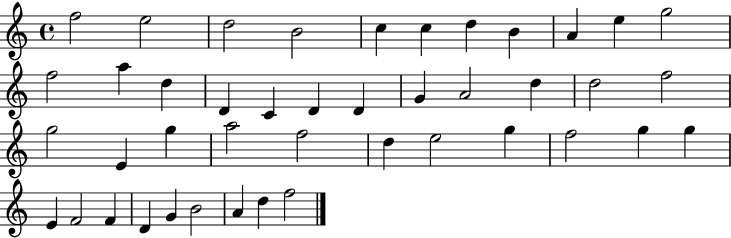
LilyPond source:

{
  \clef treble
  \time 4/4
  \defaultTimeSignature
  \key c \major
  f''2 e''2 | d''2 b'2 | c''4 c''4 d''4 b'4 | a'4 e''4 g''2 | \break f''2 a''4 d''4 | d'4 c'4 d'4 d'4 | g'4 a'2 d''4 | d''2 f''2 | \break g''2 e'4 g''4 | a''2 f''2 | d''4 e''2 g''4 | f''2 g''4 g''4 | \break e'4 f'2 f'4 | d'4 g'4 b'2 | a'4 d''4 f''2 | \bar "|."
}